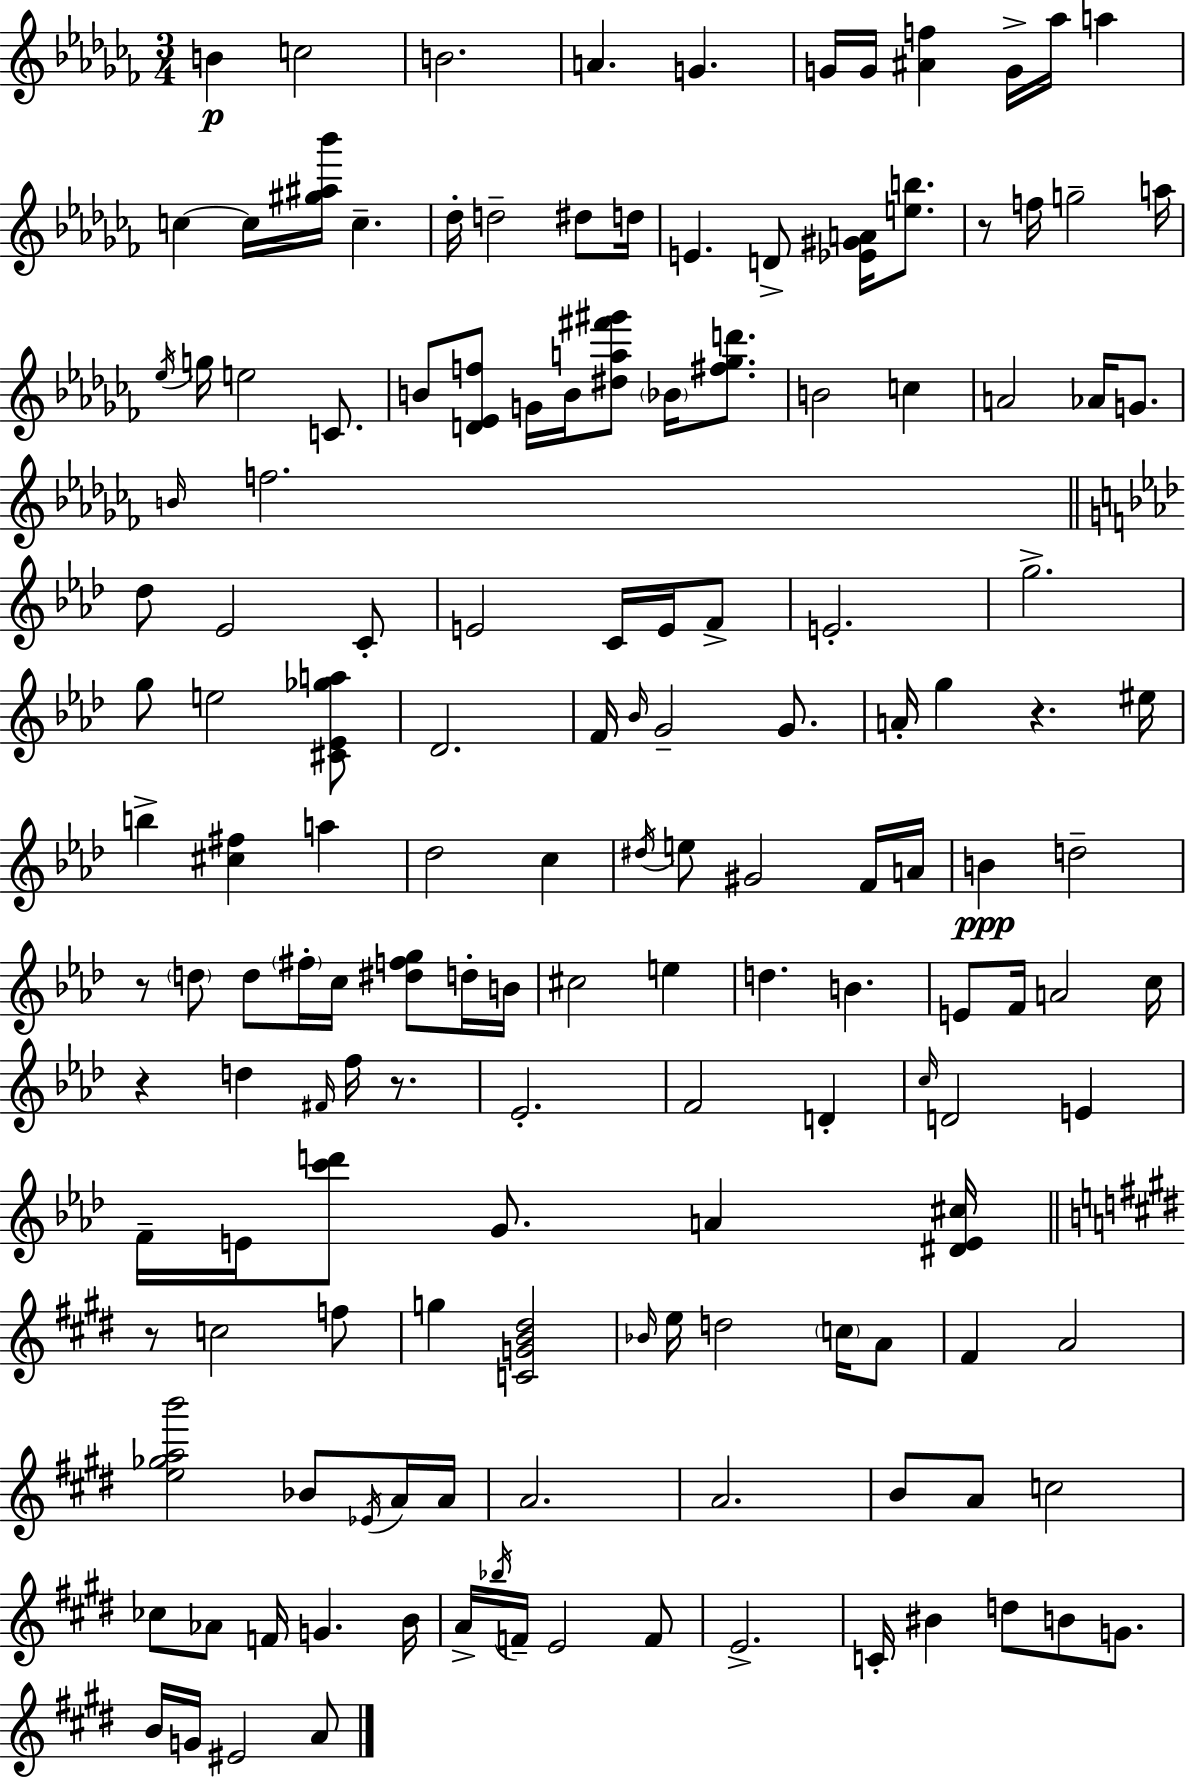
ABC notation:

X:1
T:
M:3/4
L:1/8
K:Abm
!p!=B2 =c4 | =B6 | =A3 =G3 | =G/2 =G/2 [^A=f]2 !accent!=G/2 _a/2 =a2 |
=c2- =c/2 [^g^ab']/2 !tenuto!=c3 | .d/2 !tenuto!=d4 ^d =d/2 | =E3 !accent!=D [_E^G=A]/2 [=e=b]3/2 | z =f/2 !tenuto!=g4 =a/2 |
{/e/2} =g/2 =e4 =C3/2 | =B [=DE=f] =G/2 =B/2 [^d=a^f'^g'] _B/2 [^f_g=d']3/2 | =B4 =c2 | =A4 _A/2 =G3/2 |
{=B/2} =f6 ||
K:Fm
d E4 .C | =E4 C/2 =E/2 !accent!F | .=E6 | !accent!g6 |
g =e4 [^C_E_g=a] | D6 | F/2 {B/2} !tenuto!G4 G3/2 | .=A/2 g2 z3 ^e/2 |
!accent!=b2 [^c^f]2 =a2 | d4 c2 | {/^d/2} =e ^G4 F/2 =A/2 | !ppp!=B2 !tenuto!=d4 |
z =d =d .^f/2 c/2 [^d=fg] .=d/2 =B/2 | ^c4 =e2 | =d3 =B3 | =E F/2 =A4 c/2 |
z2 =d2 {^F/2} =f/2 z3/2 | .E6 | F4 .=D2 | {c/2} =D4 =E2 |
!tenuto!F/2 =E/2 [c'=d'] G3/2 =A2 [^D=E^c]/2 ||
K:E
z =c4 =f | =g2 [=C=GBd]4 | {_B/2} e/2 =d4 =c/2 A | F2 A4 |
[e_gab']4 _B {/_E/2} A/2 A/2 | A6 | A6 | B A =c4 |
_c _A =F/2 =G3 B/2 | !accent!A/2 {/_b/2} !tenuto!=F/2 E4 =F | !accent!E6 | .=C/2 ^B2 =d =B =G3/2 |
B/2 =G/2 ^E4 A |]